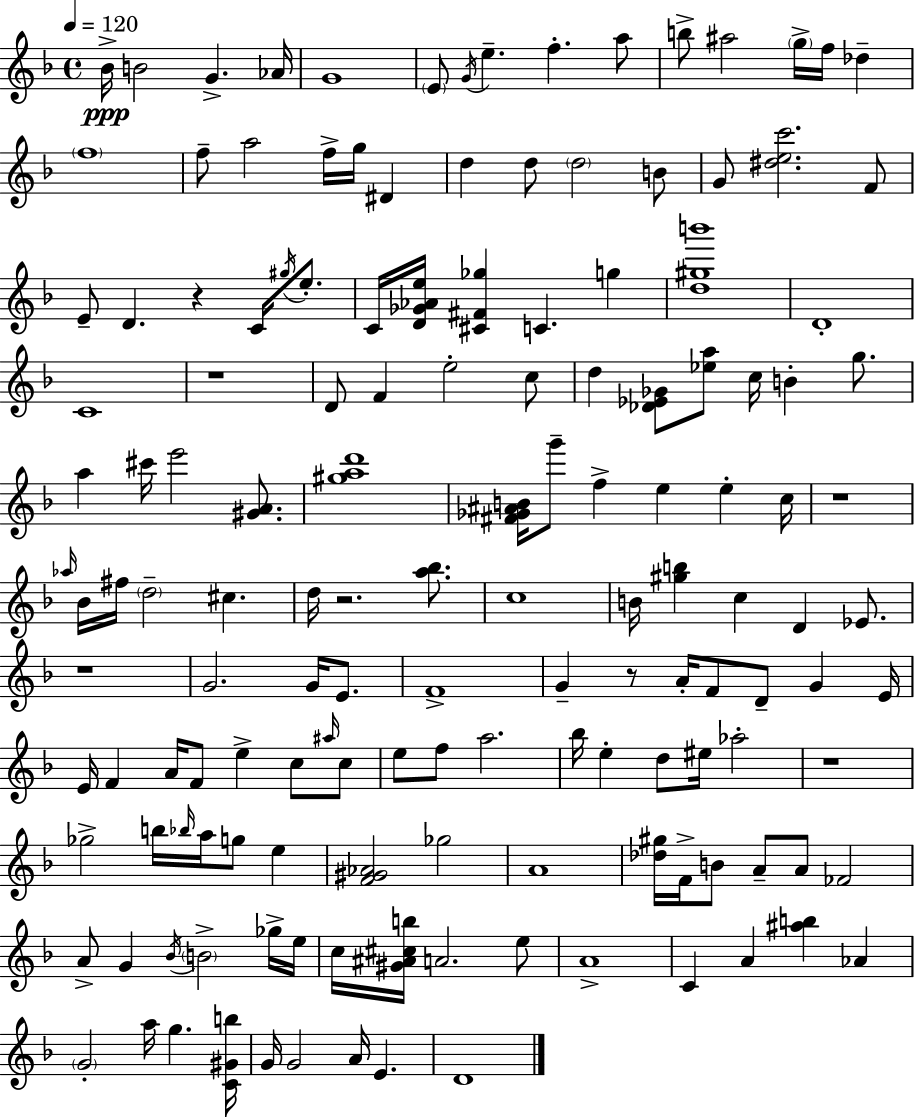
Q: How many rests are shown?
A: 7